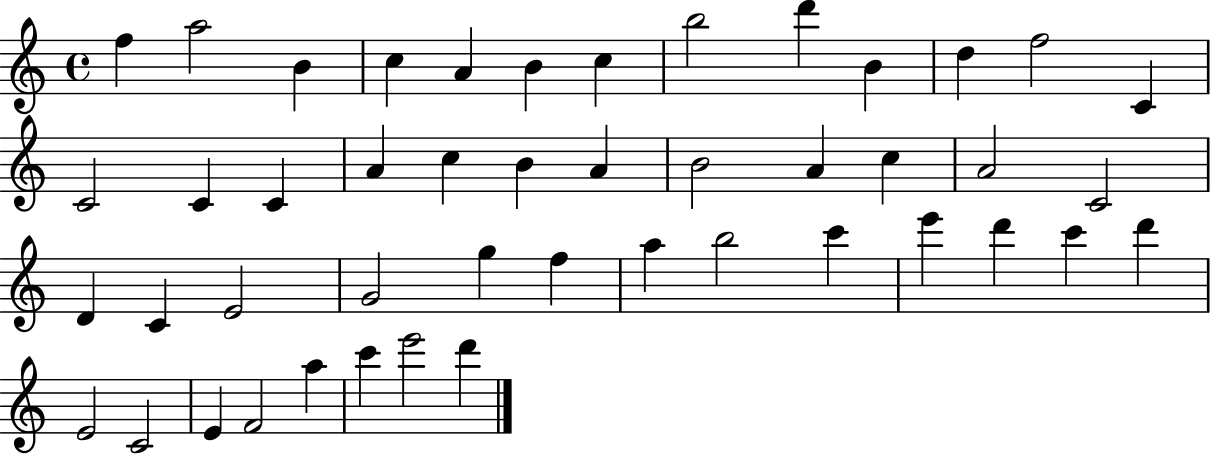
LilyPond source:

{
  \clef treble
  \time 4/4
  \defaultTimeSignature
  \key c \major
  f''4 a''2 b'4 | c''4 a'4 b'4 c''4 | b''2 d'''4 b'4 | d''4 f''2 c'4 | \break c'2 c'4 c'4 | a'4 c''4 b'4 a'4 | b'2 a'4 c''4 | a'2 c'2 | \break d'4 c'4 e'2 | g'2 g''4 f''4 | a''4 b''2 c'''4 | e'''4 d'''4 c'''4 d'''4 | \break e'2 c'2 | e'4 f'2 a''4 | c'''4 e'''2 d'''4 | \bar "|."
}